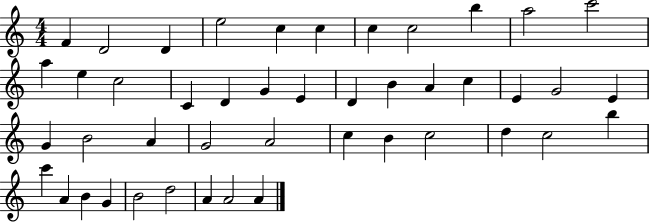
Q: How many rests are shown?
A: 0